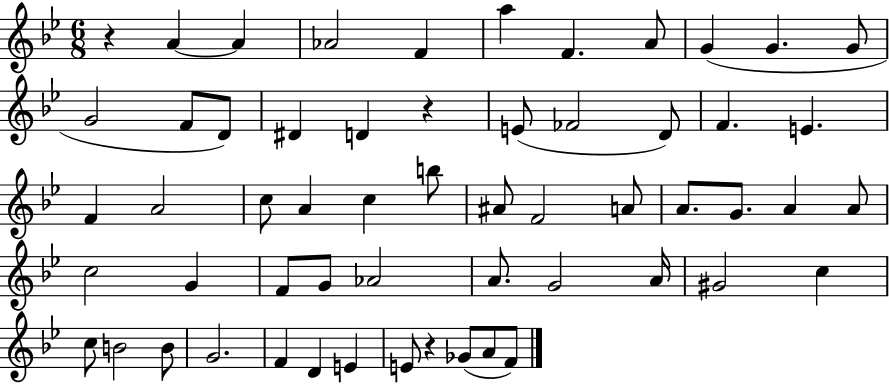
R/q A4/q A4/q Ab4/h F4/q A5/q F4/q. A4/e G4/q G4/q. G4/e G4/h F4/e D4/e D#4/q D4/q R/q E4/e Fb4/h D4/e F4/q. E4/q. F4/q A4/h C5/e A4/q C5/q B5/e A#4/e F4/h A4/e A4/e. G4/e. A4/q A4/e C5/h G4/q F4/e G4/e Ab4/h A4/e. G4/h A4/s G#4/h C5/q C5/e B4/h B4/e G4/h. F4/q D4/q E4/q E4/e R/q Gb4/e A4/e F4/e